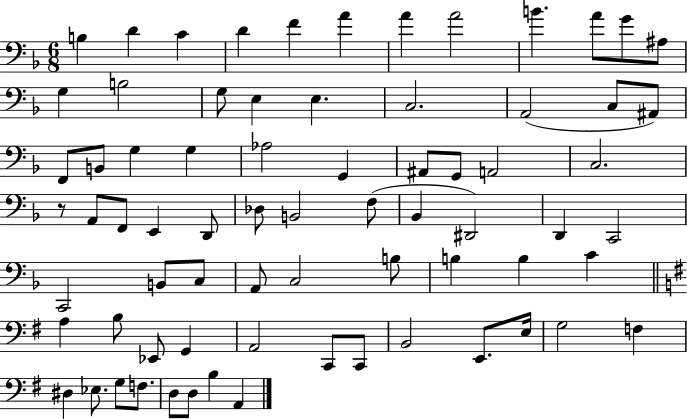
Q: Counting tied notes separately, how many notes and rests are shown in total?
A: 72